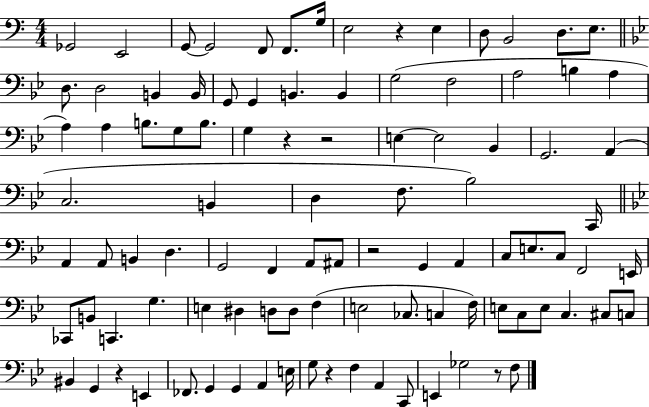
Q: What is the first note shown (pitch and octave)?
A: Gb2